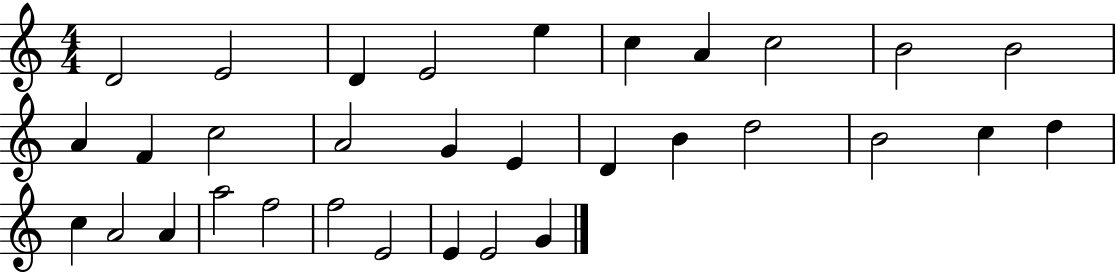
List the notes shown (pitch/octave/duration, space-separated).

D4/h E4/h D4/q E4/h E5/q C5/q A4/q C5/h B4/h B4/h A4/q F4/q C5/h A4/h G4/q E4/q D4/q B4/q D5/h B4/h C5/q D5/q C5/q A4/h A4/q A5/h F5/h F5/h E4/h E4/q E4/h G4/q